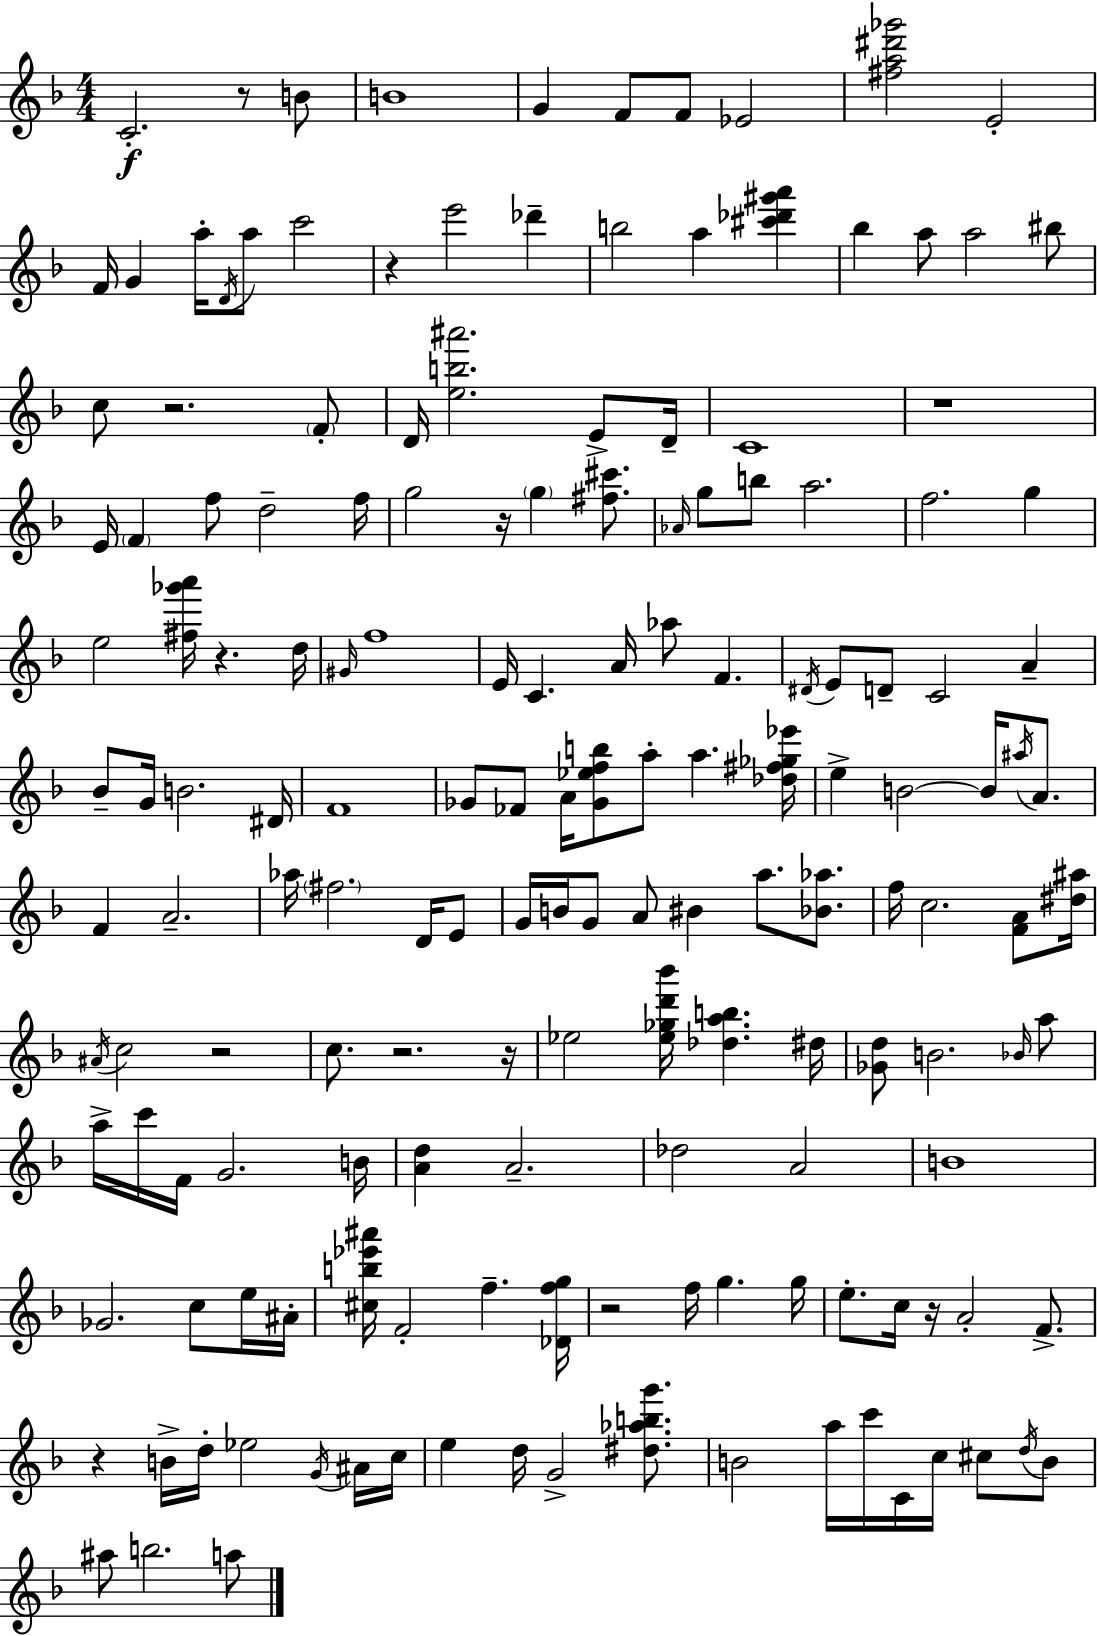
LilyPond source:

{
  \clef treble
  \numericTimeSignature
  \time 4/4
  \key d \minor
  c'2.-.\f r8 b'8 | b'1 | g'4 f'8 f'8 ees'2 | <fis'' a'' dis''' ges'''>2 e'2-. | \break f'16 g'4 a''16-. \acciaccatura { d'16 } a''8 c'''2 | r4 e'''2 des'''4-- | b''2 a''4 <cis''' des''' gis''' a'''>4 | bes''4 a''8 a''2 bis''8 | \break c''8 r2. \parenthesize f'8-. | d'16 <e'' b'' ais'''>2. e'8-> d'16-- | c'1 | r1 | \break e'16 \parenthesize f'4 f''8 d''2-- f''16 | g''2 r16 \parenthesize g''4 <fis'' cis'''>8. | \grace { aes'16 } g''8 b''8 a''2. | f''2. g''4 | \break e''2 <fis'' ges''' a'''>16 r4. d''16 | \grace { gis'16 } f''1 | e'16 c'4. a'16 aes''8 f'4. | \acciaccatura { dis'16 } e'8 d'8-- c'2 a'4-- | \break bes'8-- g'16 b'2. dis'16 | f'1 | ges'8 fes'8 a'16 <ges' ees'' f'' b''>8 a''8-. a''4. <des'' fis'' ges'' ees'''>16 | e''4-> b'2~ b'16 \acciaccatura { ais''16 } a'8. | \break f'4 a'2.-- | aes''16 \parenthesize fis''2. d'16 e'8 | g'16 b'16 g'8 a'8 bis'4 a''8. <bes' aes''>8. | f''16 c''2. <f' a'>8 <dis'' ais''>16 | \break \acciaccatura { ais'16 } c''2 r2 | c''8. r2. r16 | ees''2 <ees'' ges'' d''' bes'''>16 <des'' a'' b''>4. dis''16 | <ges' d''>8 b'2. \grace { bes'16 } a''8 | \break a''16-> c'''16 f'16 g'2. b'16 | <a' d''>4 a'2.-- | des''2 a'2 | b'1 | \break ges'2. c''8 e''16 ais'16-. | <cis'' b'' ees''' ais'''>16 f'2-. f''4.-- <des' f'' g''>16 | r2 f''16 g''4. g''16 | e''8.-. c''16 r16 a'2-. f'8.-> | \break r4 b'16-> d''16-. ees''2 \acciaccatura { g'16 } ais'16 c''16 | e''4 d''16 g'2-> <dis'' aes'' b'' g'''>8. | b'2 a''16 c'''16 c'16 c''16 cis''8 \acciaccatura { d''16 } b'8 | ais''8 b''2. a''8 | \break \bar "|."
}